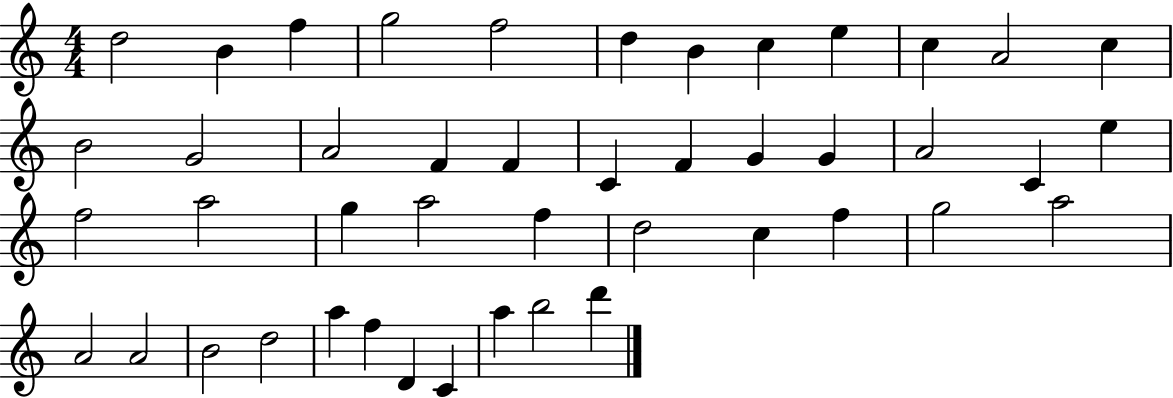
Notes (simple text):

D5/h B4/q F5/q G5/h F5/h D5/q B4/q C5/q E5/q C5/q A4/h C5/q B4/h G4/h A4/h F4/q F4/q C4/q F4/q G4/q G4/q A4/h C4/q E5/q F5/h A5/h G5/q A5/h F5/q D5/h C5/q F5/q G5/h A5/h A4/h A4/h B4/h D5/h A5/q F5/q D4/q C4/q A5/q B5/h D6/q